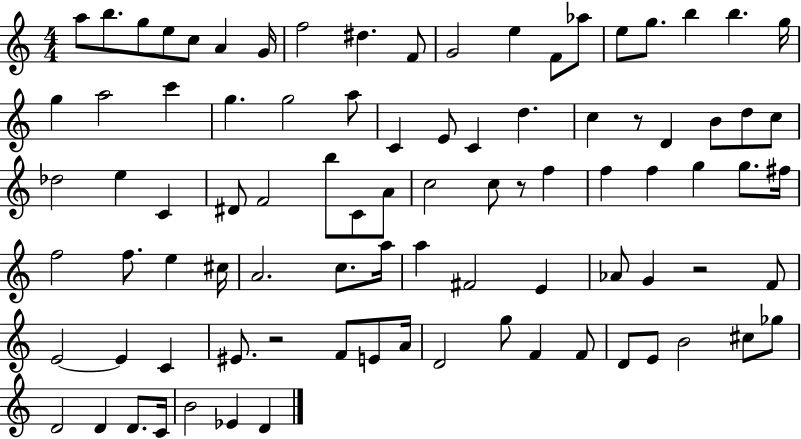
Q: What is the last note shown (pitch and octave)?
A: D4